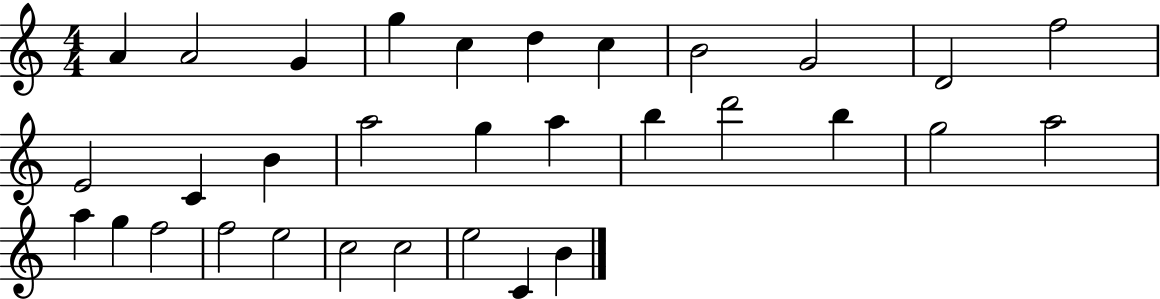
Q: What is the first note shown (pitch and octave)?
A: A4